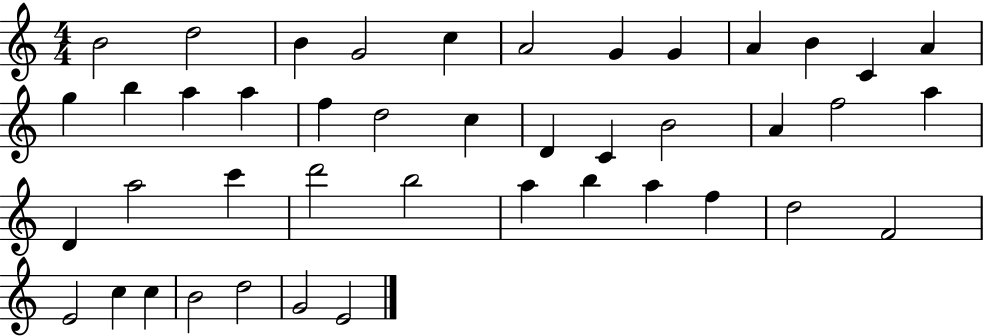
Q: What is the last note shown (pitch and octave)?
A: E4